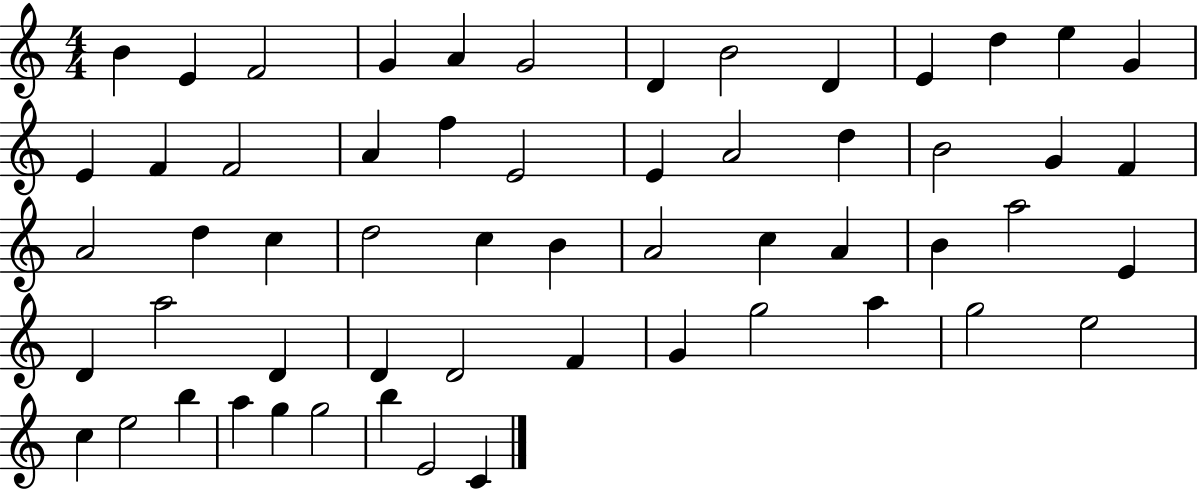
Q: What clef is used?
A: treble